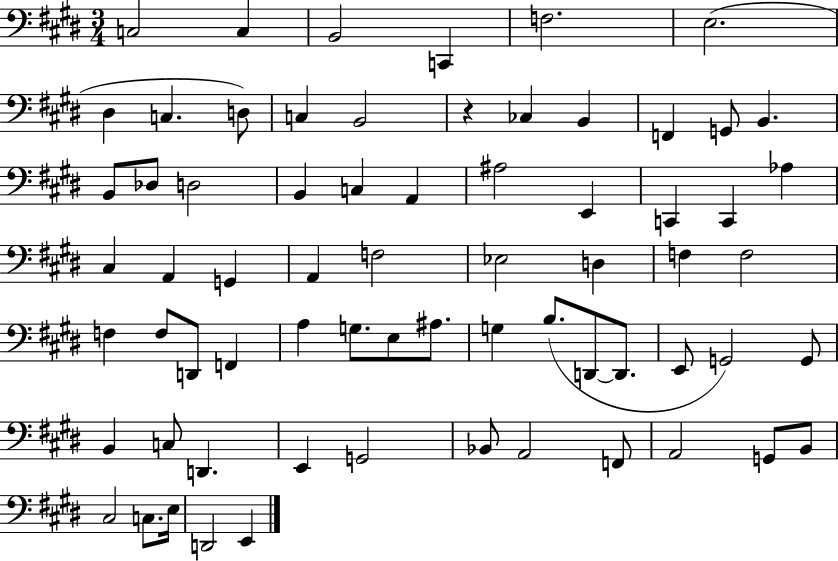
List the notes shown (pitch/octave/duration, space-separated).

C3/h C3/q B2/h C2/q F3/h. E3/h. D#3/q C3/q. D3/e C3/q B2/h R/q Cb3/q B2/q F2/q G2/e B2/q. B2/e Db3/e D3/h B2/q C3/q A2/q A#3/h E2/q C2/q C2/q Ab3/q C#3/q A2/q G2/q A2/q F3/h Eb3/h D3/q F3/q F3/h F3/q F3/e D2/e F2/q A3/q G3/e. E3/e A#3/e. G3/q B3/e. D2/e D2/e. E2/e G2/h G2/e B2/q C3/e D2/q. E2/q G2/h Bb2/e A2/h F2/e A2/h G2/e B2/e C#3/h C3/e. E3/s D2/h E2/q